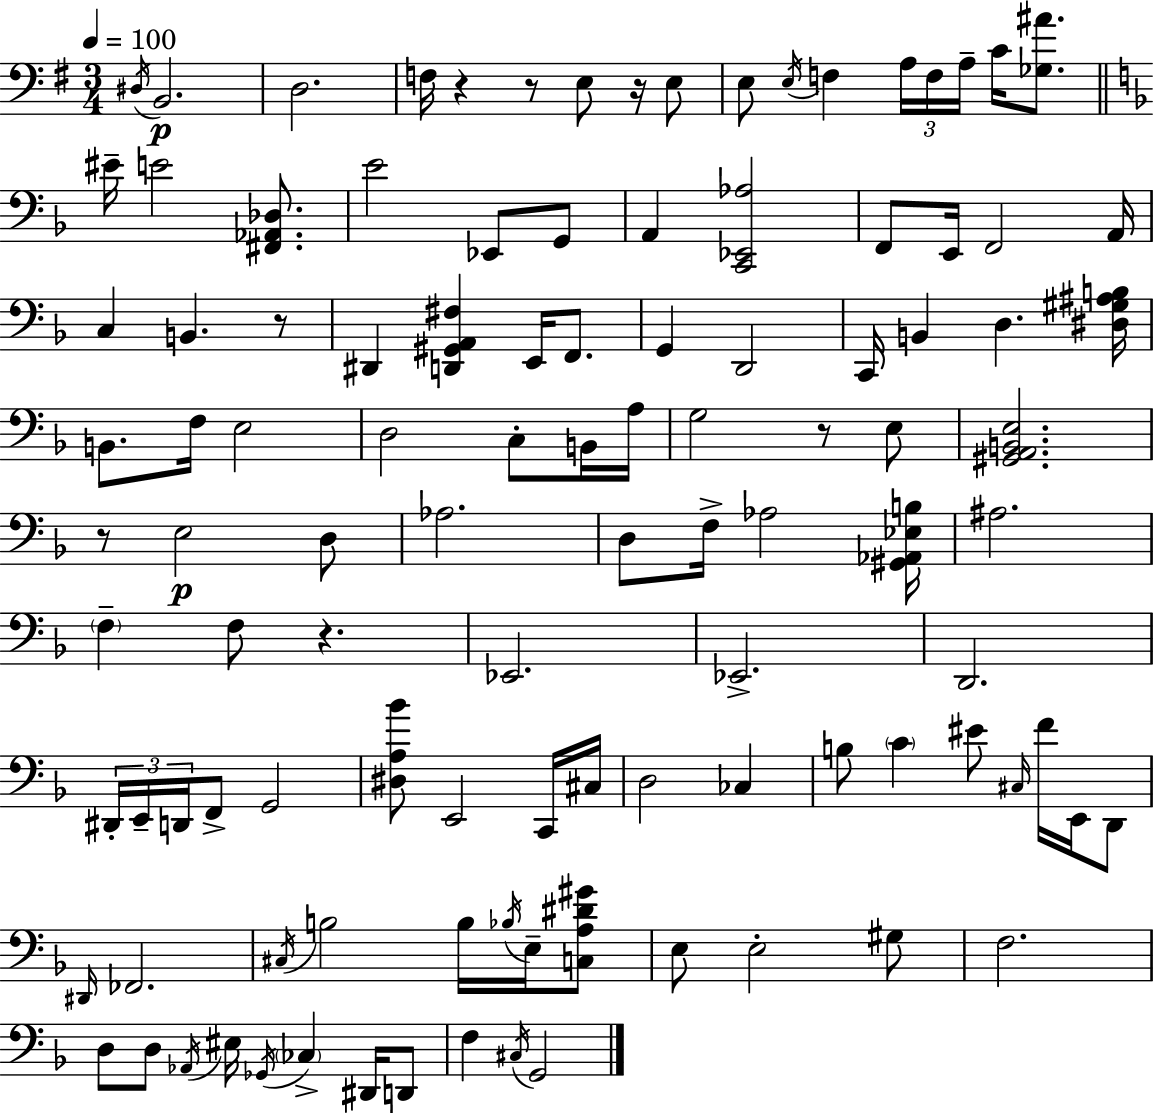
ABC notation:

X:1
T:
M:3/4
L:1/8
Q:1/4=100
K:Em clef=bass
{/^D,/2} !p!B,,6 | D,6 | =F,/2 z2 z E, z/2 E, | E, {/E,/2} =F,2 (3A,/2 =F,/2 !tenuto!A,/2 C/2 [_G,^A]3/2 ||
K:Dm clef=bass
!tenuto!^E/2 =E4 [^F,,_A,,_D,]3/2 | E4 _E,, G,, | A,,2 [C,,_E,,_A,]4 | F,, E,,/2 F,,4 A,,/2 |
C,2 =B,,3 z | ^D,,2 [=D,,^G,,A,,^F,]2 E,,/2 =F,,3/2 | G,,2 D,,4 | C,,/2 =B,,2 D,3 [^D,^G,^A,=B,]/2 |
=B,,3/2 F,/2 E,4 | D,4 .C, =B,,/2 A,/2 | G,4 z E, | [^G,,A,,=B,,E,]6 |
z !p!E,4 D, | _A,6 | D, !accent!F,/2 _A,4 [^G,,_A,,_E,=B,]/2 | ^A,6 |
!tenuto!F,2 F, z3 | _E,,6 | !accent!_E,,6 | D,,6 |
(3.^D,,/2 !tenuto!E,,/2 =D,,/2 !accent!F,, G,,4 | [^D,A,B] E,,4 C,,/2 ^C,/2 | D,4 _C,2 | =B, C2 ^E {^C,/2} F/2 =E,,/2 D,, |
{^D,,/2} _F,,6 | {/^C,/2} =B,4 =B,/2 {/_B,/2} !tenuto!E,/2 [=C,A,^D^G] | E, .E,4 ^G, | F,6 |
D, D, {/_A,,/2} ^E,/2 {/_G,,/2} !accent!_C,2 ^D,,/2 =D,, | F,2 {/^C,/2} G,,4 |]